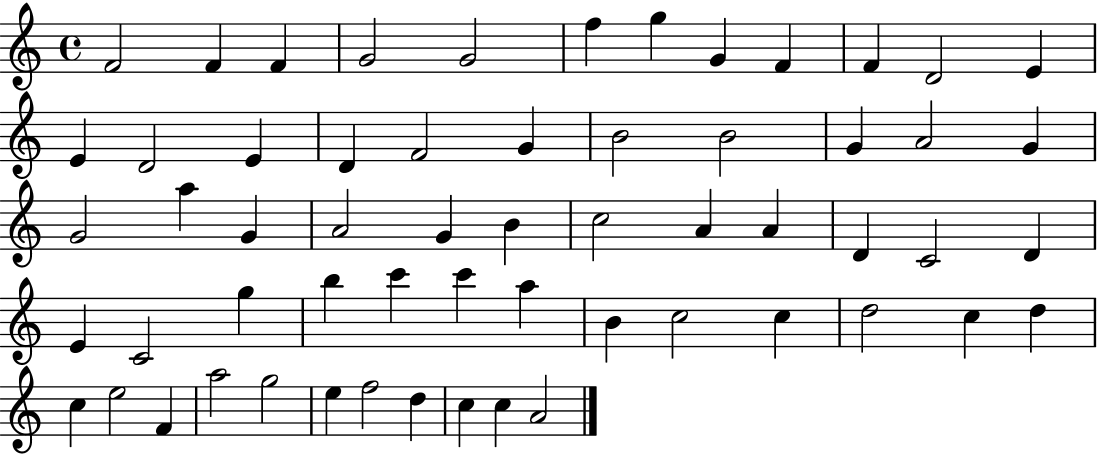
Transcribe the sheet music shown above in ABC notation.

X:1
T:
M:C
L:1/8
K:C
F4 F2 F2 | G4 G4 | f2 g2 G2 F2 | F2 D4 E2 |
E2 D4 E2 | D2 F4 G2 | B4 B4 | G2 A4 G2 |
G4 a2 G2 | A4 G2 B2 | c4 A2 A2 | D2 C4 D2 |
E2 C4 g2 | b2 c'2 c'2 a2 | B2 c4 c2 | d4 c2 d2 |
c2 e4 F2 | a4 g4 | e2 f4 d2 | c2 c2 A4 |]